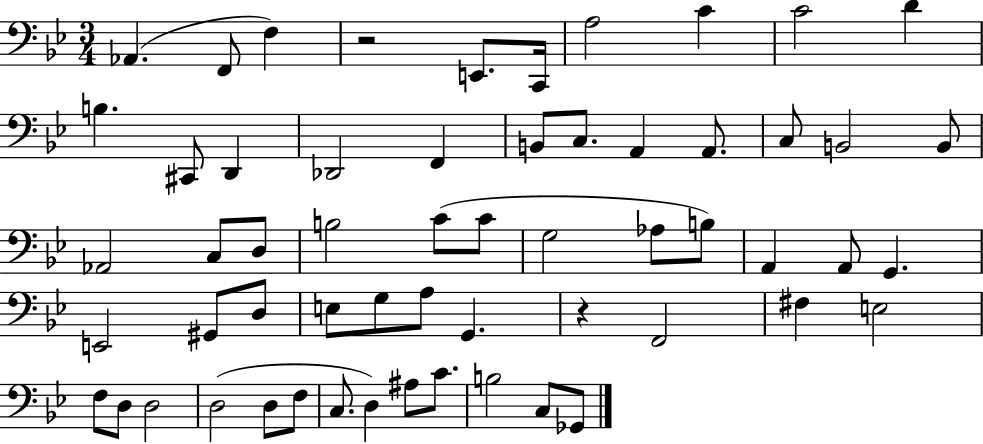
X:1
T:
M:3/4
L:1/8
K:Bb clef=bass
(_A,,3 F,, F,2) | z4 =E,,3/2 C,,/2 | A,4 C2 | C4 D2 |
=B,3 ^C,, D,,2 | _D,,4 F,,2 | =B,, C,3/2 A,,2 A,,3/2 | C, =B,,4 =B,, |
_A,,4 C, D, | =B,4 (C C | G,4 _A, =B,) | A,,2 A,, G,,3 |
=E,,4 ^G,, D, | =E, G, A, G,,3 | z2 F,,4 | ^F,2 =E,4 |
F, D, D,4 | (D,4 D, F, | C,3/2 D,2) ^A, C3/2 | =B,4 C, _G,, |]